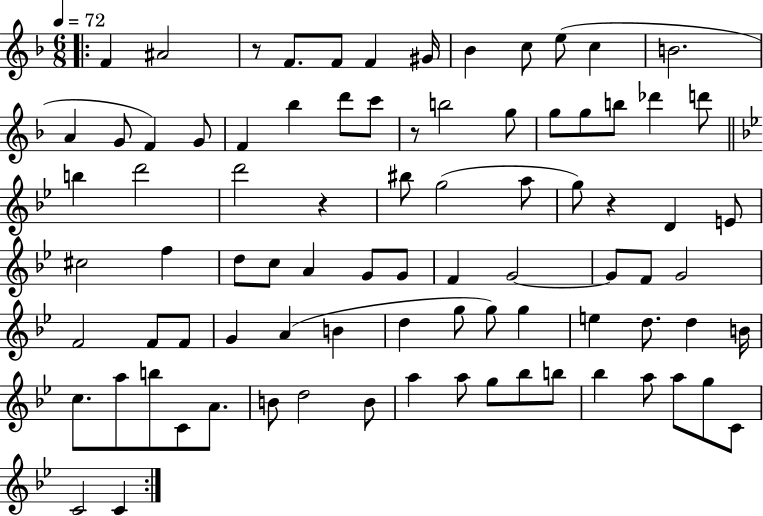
{
  \clef treble
  \numericTimeSignature
  \time 6/8
  \key f \major
  \tempo 4 = 72
  \repeat volta 2 { \bar ".|:" f'4 ais'2 | r8 f'8. f'8 f'4 gis'16 | bes'4 c''8 e''8( c''4 | b'2. | \break a'4 g'8 f'4) g'8 | f'4 bes''4 d'''8 c'''8 | r8 b''2 g''8 | g''8 g''8 b''8 des'''4 d'''8 | \break \bar "||" \break \key g \minor b''4 d'''2 | d'''2 r4 | bis''8 g''2( a''8 | g''8) r4 d'4 e'8 | \break cis''2 f''4 | d''8 c''8 a'4 g'8 g'8 | f'4 g'2~ | g'8 f'8 g'2 | \break f'2 f'8 f'8 | g'4 a'4( b'4 | d''4 g''8 g''8) g''4 | e''4 d''8. d''4 b'16 | \break c''8. a''8 b''8 c'8 a'8. | b'8 d''2 b'8 | a''4 a''8 g''8 bes''8 b''8 | bes''4 a''8 a''8 g''8 c'8 | \break c'2 c'4 | }
}